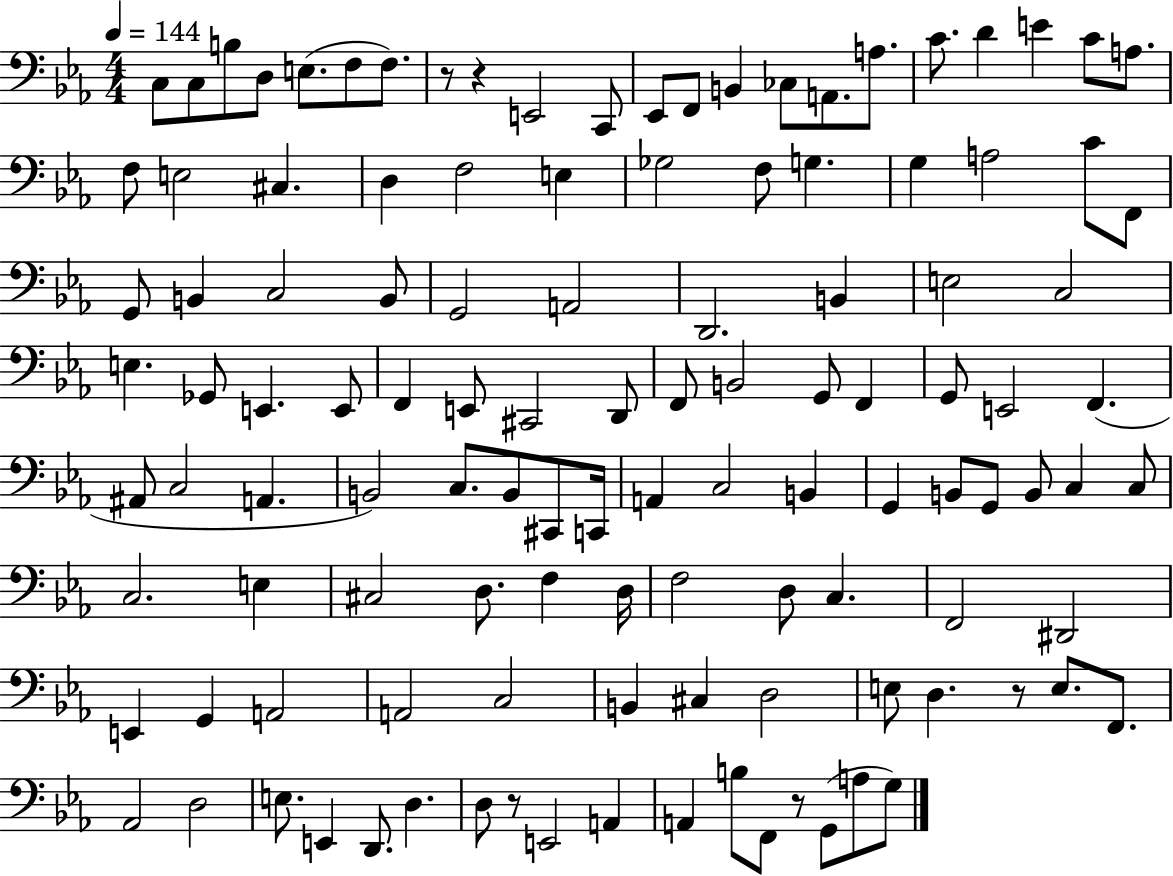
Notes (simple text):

C3/e C3/e B3/e D3/e E3/e. F3/e F3/e. R/e R/q E2/h C2/e Eb2/e F2/e B2/q Cb3/e A2/e. A3/e. C4/e. D4/q E4/q C4/e A3/e. F3/e E3/h C#3/q. D3/q F3/h E3/q Gb3/h F3/e G3/q. G3/q A3/h C4/e F2/e G2/e B2/q C3/h B2/e G2/h A2/h D2/h. B2/q E3/h C3/h E3/q. Gb2/e E2/q. E2/e F2/q E2/e C#2/h D2/e F2/e B2/h G2/e F2/q G2/e E2/h F2/q. A#2/e C3/h A2/q. B2/h C3/e. B2/e C#2/e C2/s A2/q C3/h B2/q G2/q B2/e G2/e B2/e C3/q C3/e C3/h. E3/q C#3/h D3/e. F3/q D3/s F3/h D3/e C3/q. F2/h D#2/h E2/q G2/q A2/h A2/h C3/h B2/q C#3/q D3/h E3/e D3/q. R/e E3/e. F2/e. Ab2/h D3/h E3/e. E2/q D2/e. D3/q. D3/e R/e E2/h A2/q A2/q B3/e F2/e R/e G2/e A3/e G3/e